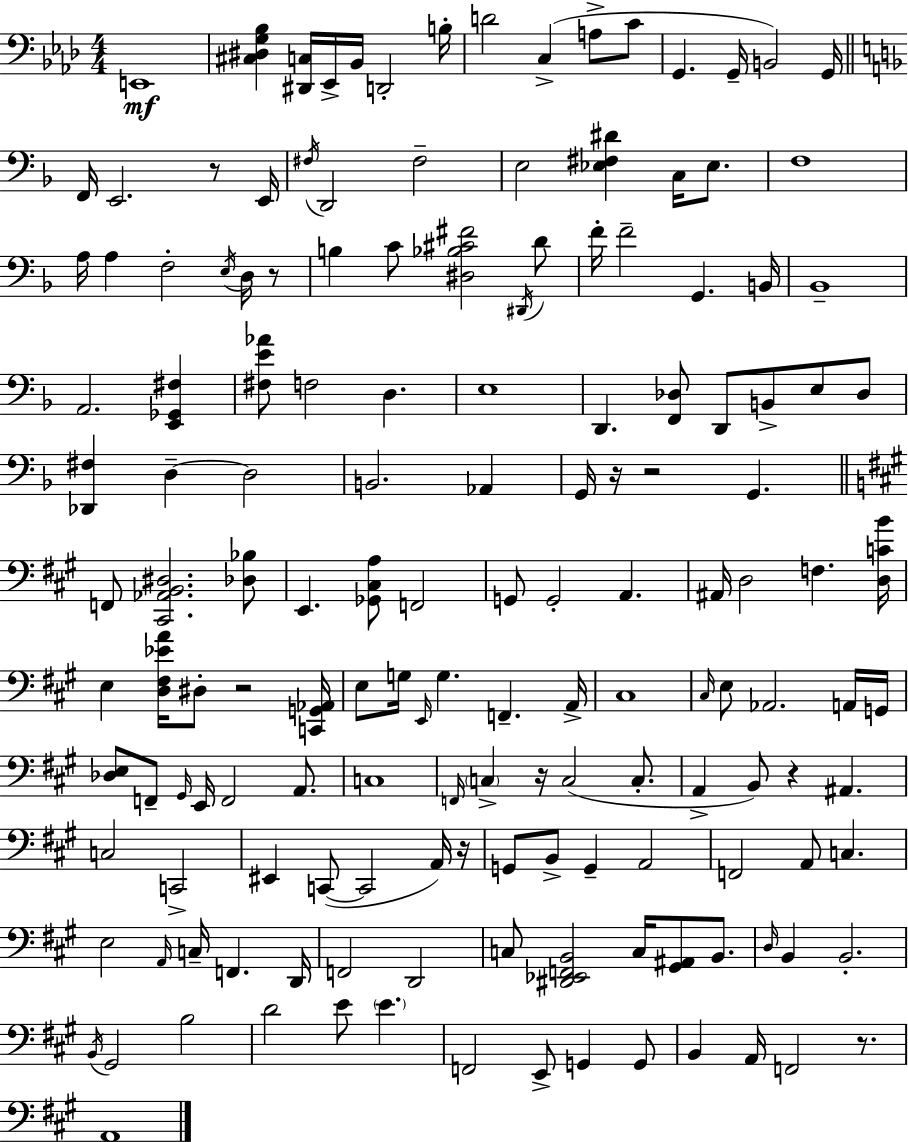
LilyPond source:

{
  \clef bass
  \numericTimeSignature
  \time 4/4
  \key aes \major
  e,1\mf | <cis dis g bes>4 <dis, c>16 ees,16-> bes,16 d,2-. b16-. | d'2 c4->( a8-> c'8 | g,4. g,16-- b,2) g,16 | \break \bar "||" \break \key f \major f,16 e,2. r8 e,16 | \acciaccatura { fis16 } d,2 fis2-- | e2 <ees fis dis'>4 c16 ees8. | f1 | \break a16 a4 f2-. \acciaccatura { e16 } d16 r8 | b4 c'8 <dis bes cis' fis'>2 \acciaccatura { dis,16 } d'8 | f'16-. f'2-- g,4. b,16 | bes,1-- | \break a,2. <e, ges, fis>4 | <fis e' aes'>8 f2 d4. | e1 | d,4. <f, des>8 d,8 b,8-> e8 des8 | \break <des, fis>4 d4--~ d2 | b,2. aes,4 | g,16 r16 r2 g,4. | \bar "||" \break \key a \major f,8 <cis, aes, b, dis>2. <des bes>8 | e,4. <ges, cis a>8 f,2 | g,8 g,2-. a,4. | ais,16 d2 f4. <d c' b'>16 | \break e4 <d fis ees' a'>16 dis8-. r2 <c, g, aes,>16 | e8 g16 \grace { e,16 } g4. f,4.-- a,16-> | cis1 | \grace { cis16 } e8 aes,2. a,16 g,16 | \break <des e>8 f,8-- \grace { gis,16 } e,16 f,2 a,8. | c1 | \grace { f,16 } \parenthesize c4-> r16 c2( c8.-. | a,4-> b,8) r4 ais,4. | \break c2 c,2-> | eis,4 c,8~( c,2 a,16) r16 | g,8 b,8-> g,4-- a,2 | f,2 a,8 c4. | \break e2 \grace { a,16 } c16-- f,4. d,16 | f,2 d,2 | c8 <dis, ees, f, b,>2 c16 <gis, ais,>8 b,8. | \grace { d16 } b,4 b,2.-. | \break \acciaccatura { b,16 } gis,2 b2 | d'2 e'8 \parenthesize e'4. | f,2 e,8-> g,4 g,8 | b,4 a,16 f,2 r8. | \break a,1 | \bar "|."
}